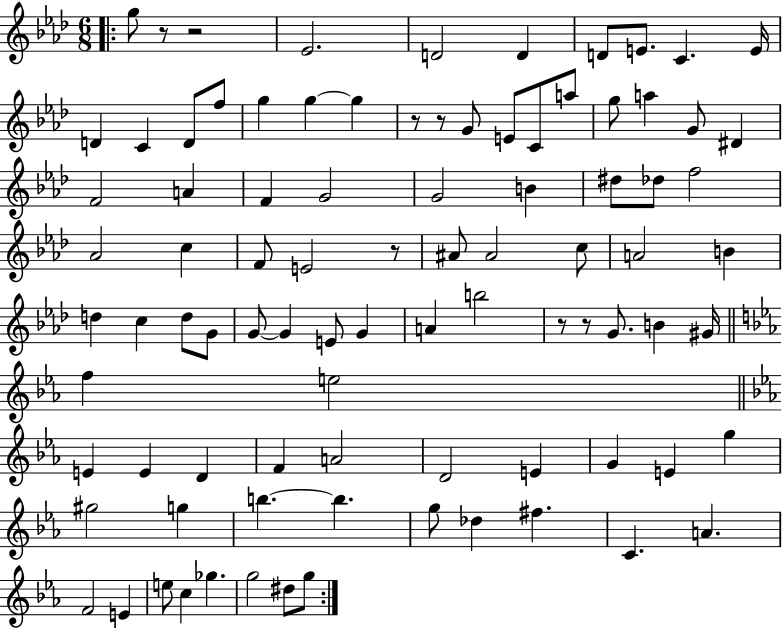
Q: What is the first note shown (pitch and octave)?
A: G5